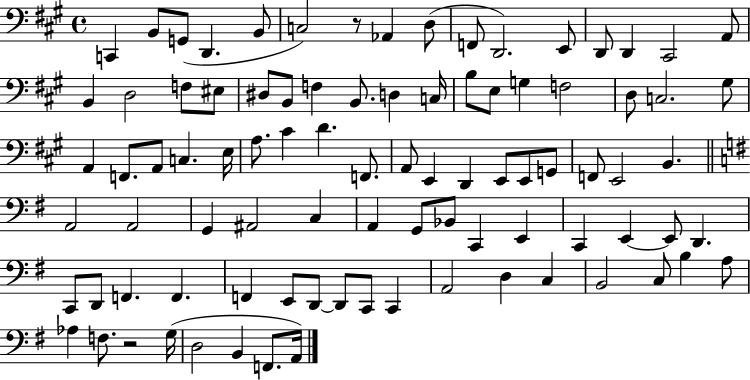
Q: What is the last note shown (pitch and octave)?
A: A2